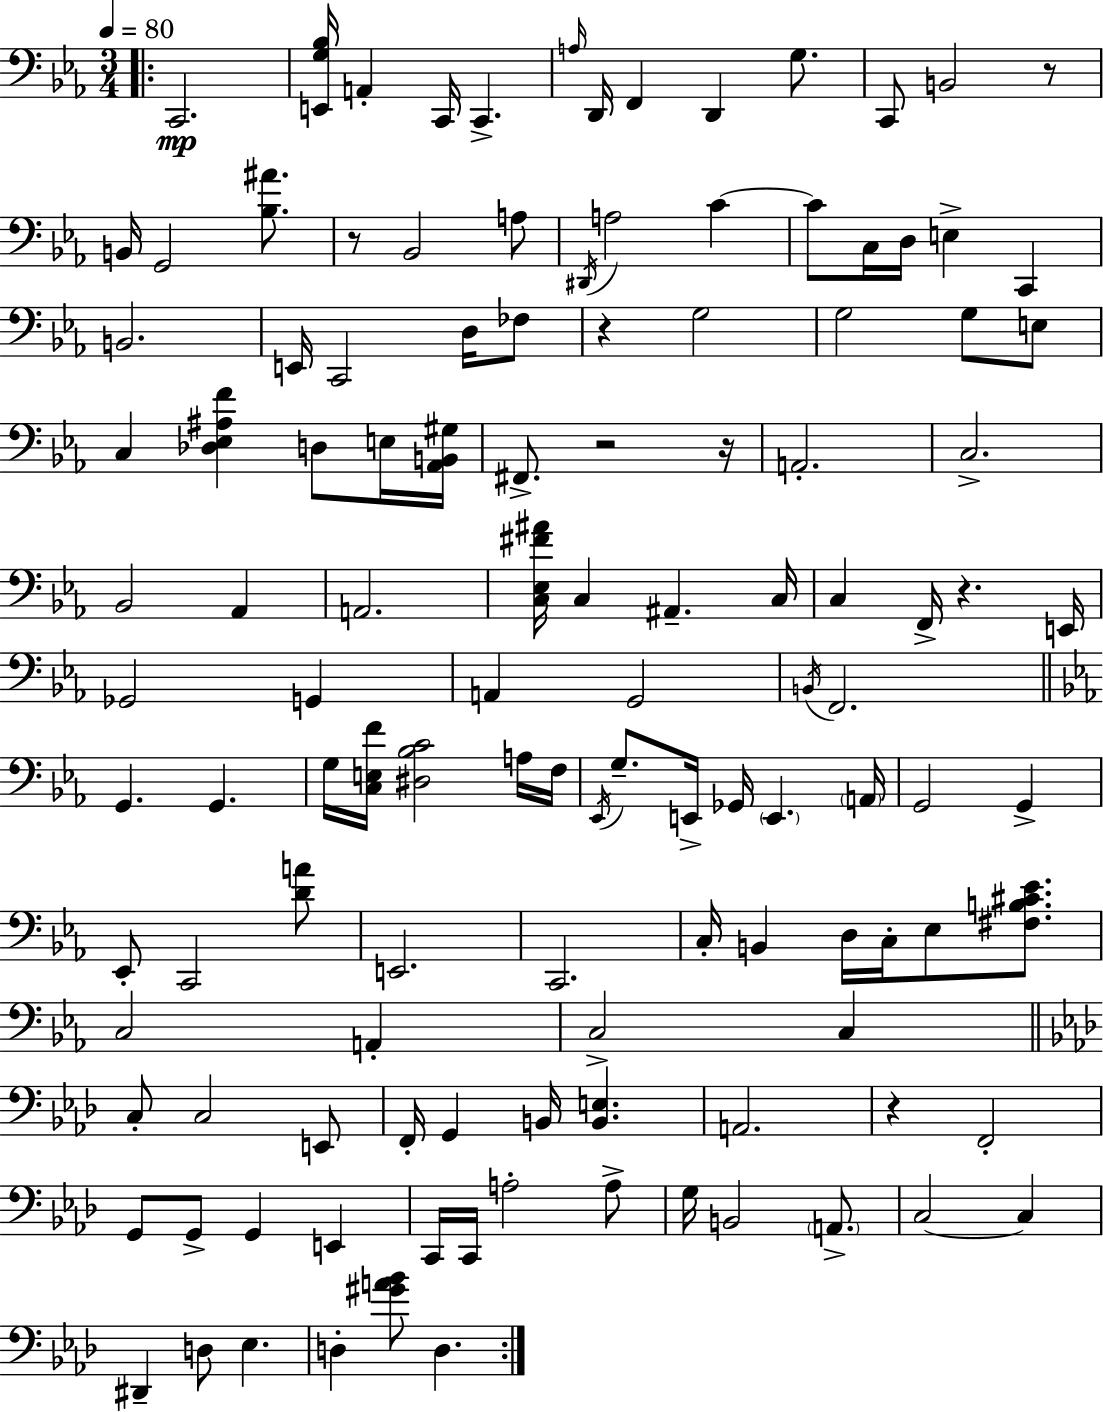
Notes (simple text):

C2/h. [E2,G3,Bb3]/s A2/q C2/s C2/q. {A3/s} D2/s F2/q D2/q G3/e. C2/e B2/h R/e B2/s G2/h [Bb3,A#4]/e. R/e Bb2/h A3/e {D#2/s} A3/h C4/q C4/e C3/s D3/s E3/q C2/q B2/h. E2/s C2/h D3/s Fb3/e R/q G3/h G3/h G3/e E3/e C3/q [Db3,Eb3,A#3,F4]/q D3/e E3/s [Ab2,B2,G#3]/s F#2/e. R/h R/s A2/h. C3/h. Bb2/h Ab2/q A2/h. [C3,Eb3,F#4,A#4]/s C3/q A#2/q. C3/s C3/q F2/s R/q. E2/s Gb2/h G2/q A2/q G2/h {B2/s} F2/h. G2/q. G2/q. G3/s [C3,E3,F4]/s [D#3,Bb3,C4]/h A3/s F3/s {Eb2/s} G3/e. E2/s Gb2/s E2/q. A2/s G2/h G2/q Eb2/e C2/h [D4,A4]/e E2/h. C2/h. C3/s B2/q D3/s C3/s Eb3/e [F#3,B3,C#4,Eb4]/e. C3/h A2/q C3/h C3/q C3/e C3/h E2/e F2/s G2/q B2/s [B2,E3]/q. A2/h. R/q F2/h G2/e G2/e G2/q E2/q C2/s C2/s A3/h A3/e G3/s B2/h A2/e. C3/h C3/q D#2/q D3/e Eb3/q. D3/q [G#4,A4,Bb4]/e D3/q.